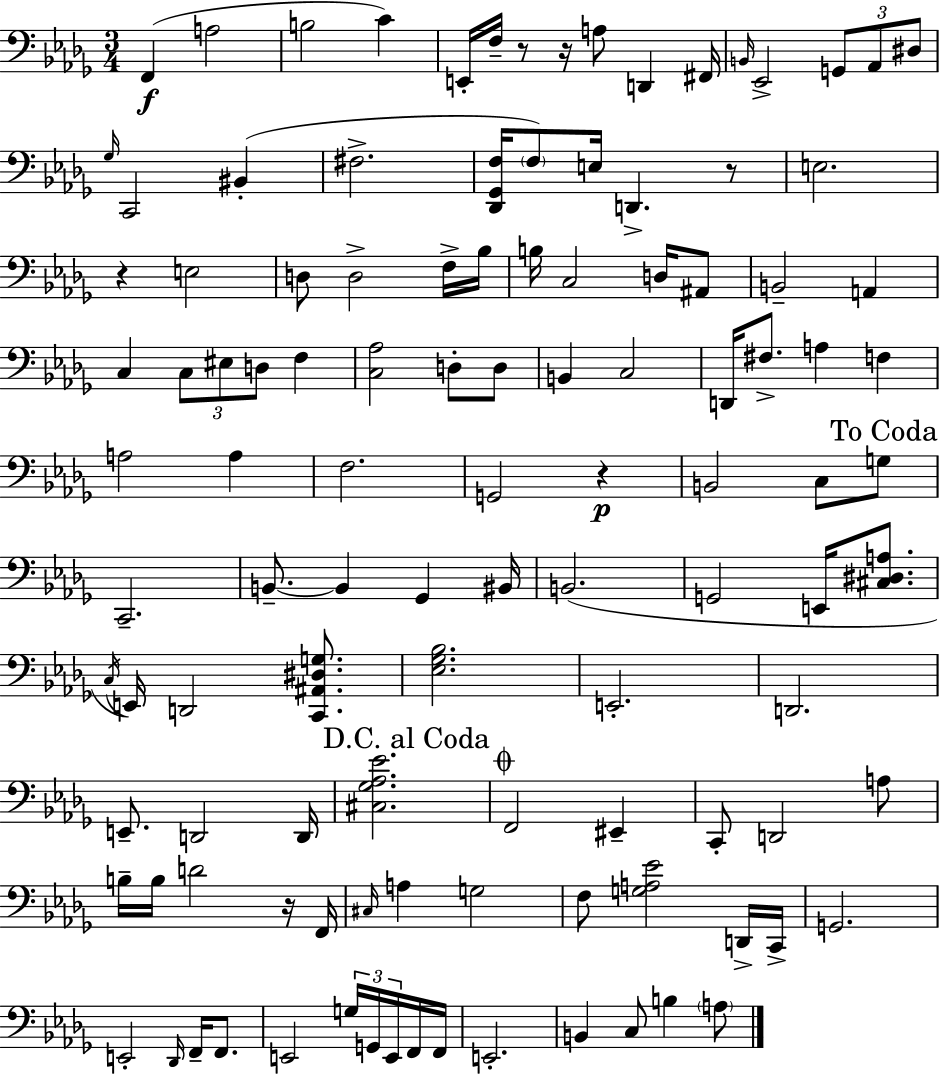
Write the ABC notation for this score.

X:1
T:
M:3/4
L:1/8
K:Bbm clef=bass
(!f!F,,2 =A,4 | =B,4 C2) | .=E,,/2 !tenuto!F,/2 z z/2 =A, =D,,2 ^F,,/2 | {=B,,/2} !accent!E,,4 (3=G,, A,, ^D, |
{G,/2} C,,4 (.^B,,2 | !accent!^F,6 | [D,,G,,F,]/2 F,) =E,/2 !accent!=D,,3 z | =E,6 |
z2 =E,4 | =D, !accent!=D,4 !accent!F,/2 B,/2 | =B,/2 C,4 =D,/2 ^A,, | !tenuto!=B,,4 =A,,2 |
C,2 (3C, ^E, =D, F,2 | [C,A,]4 .=D, =D, | =B,,2 C,4 | =D,,/2 !accent!^F,3/2 =A,2 =F,2 |
=A,4 =A,2 | F,6 | =G,,4 !p!z2 | =B,,4 C, =G, "^To Coda"|
!tenuto!C,,6 | !tenuto!=B,,3/2- =B,,2 G,,2 ^B,,/2 | (=B,,6 | =G,,4 =E,,/2 [^C,^D,=A,]3/2 |
{/C,/2} =E,,/2) =D,,4 [C,,^A,,^D,=G,]3/2 | [E,G,B,]6 | .=E,,6 | =D,,6 |
!tenuto!=E,,3/2 =D,,4 =D,,/2 | [^C,G,A,E]6 "^D.C. al Coda"| !coda!F,,4 !tenuto!^E,,2 | .C,, =D,,4 =A, |
!tenuto!=B,/2 =B,/2 =D4 z/2 F,,/2 | {^C,/2} =A,2 =G,4 | F, [=G,=A,E]4 !accent!=D,,/2 !accent!C,,/2 | =G,,6 |
.=E,,4 {D,,/2} !tenuto!F,,/2 F,,3/2 | =E,,4 (3=G,/2 =G,,/2 =E,,/2 F,,/2 F,,/2 | .=E,,6 | =B,,2 C, =B,2 =A, |]